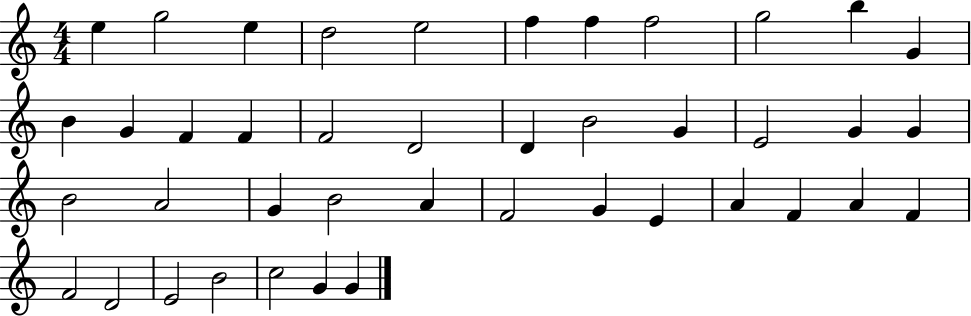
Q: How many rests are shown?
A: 0